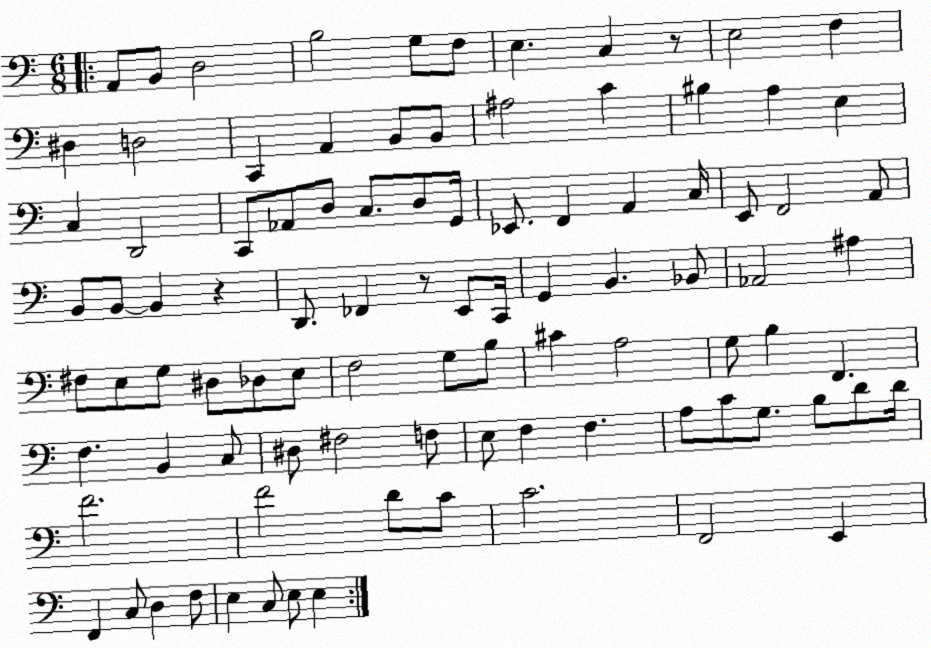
X:1
T:
M:6/8
L:1/8
K:C clef=bass
|: A,, B,, D,4 | B,4 G, F, | E,3 C,2 z | E,4 F,2 |
^D,2 =D,4 | C,,2 A,,2 B,, B,, | ^A,4 C2 | ^B,2 A,2 E,2 |
C,2 D,,4 | C,, _A,, D, C,3/2 D, G,,/2 | _E,,3/2 F,,2 A,,2 C,/2 | E,, F,,4 A,, |
B,, B,,- B,,2 z2 | D,,3/2 _F,,2 z E,, C,,/2 | G,,2 B,,3 _B,, | _A,,4 ^A,2 |
^F, E, G, ^D, _D, E, | F,4 G, B, | ^C2 A,4 | G, B,2 F,,3 |
F,3 B,,2 C, | ^D, ^F,4 =F, | E, F,2 F,3 | A, C G,3/2 B, D D/2 |
F6 | F4 D C | C6 | F,,4 E,,2 |
F,,2 C, D,2 F, | E,2 C, E, E,2 :|